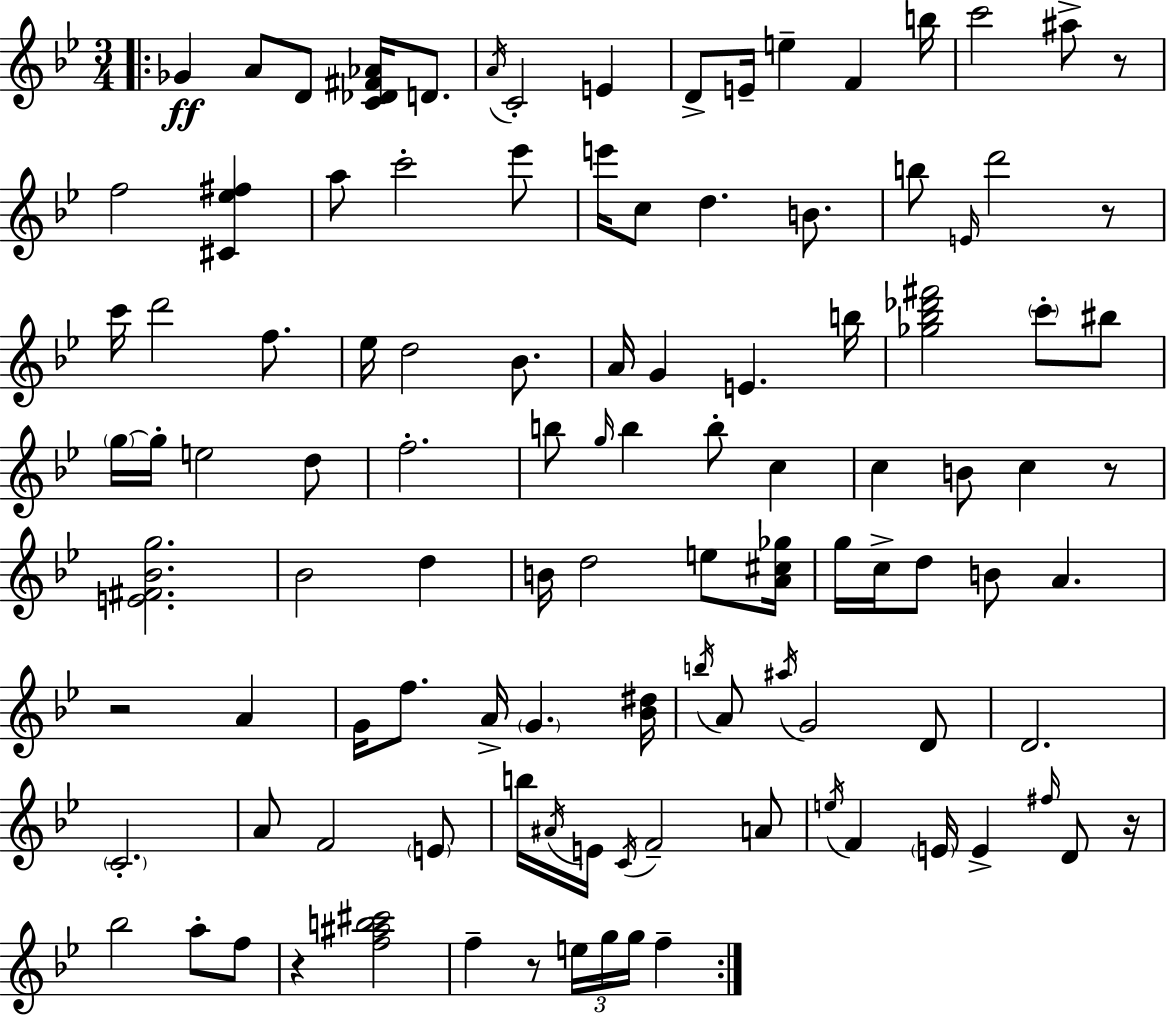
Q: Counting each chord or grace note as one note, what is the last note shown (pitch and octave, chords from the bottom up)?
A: F5